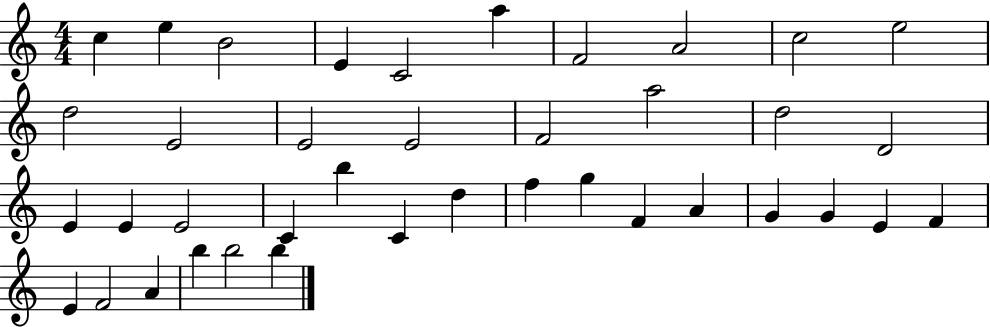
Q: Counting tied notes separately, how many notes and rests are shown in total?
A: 39